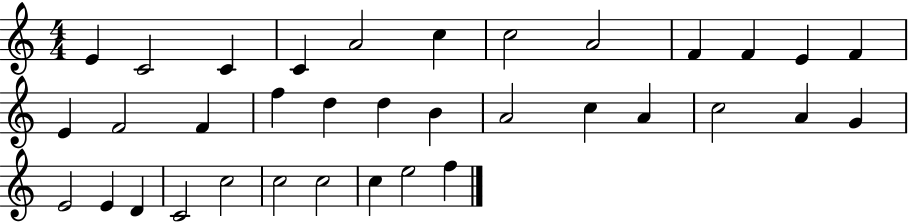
E4/q C4/h C4/q C4/q A4/h C5/q C5/h A4/h F4/q F4/q E4/q F4/q E4/q F4/h F4/q F5/q D5/q D5/q B4/q A4/h C5/q A4/q C5/h A4/q G4/q E4/h E4/q D4/q C4/h C5/h C5/h C5/h C5/q E5/h F5/q